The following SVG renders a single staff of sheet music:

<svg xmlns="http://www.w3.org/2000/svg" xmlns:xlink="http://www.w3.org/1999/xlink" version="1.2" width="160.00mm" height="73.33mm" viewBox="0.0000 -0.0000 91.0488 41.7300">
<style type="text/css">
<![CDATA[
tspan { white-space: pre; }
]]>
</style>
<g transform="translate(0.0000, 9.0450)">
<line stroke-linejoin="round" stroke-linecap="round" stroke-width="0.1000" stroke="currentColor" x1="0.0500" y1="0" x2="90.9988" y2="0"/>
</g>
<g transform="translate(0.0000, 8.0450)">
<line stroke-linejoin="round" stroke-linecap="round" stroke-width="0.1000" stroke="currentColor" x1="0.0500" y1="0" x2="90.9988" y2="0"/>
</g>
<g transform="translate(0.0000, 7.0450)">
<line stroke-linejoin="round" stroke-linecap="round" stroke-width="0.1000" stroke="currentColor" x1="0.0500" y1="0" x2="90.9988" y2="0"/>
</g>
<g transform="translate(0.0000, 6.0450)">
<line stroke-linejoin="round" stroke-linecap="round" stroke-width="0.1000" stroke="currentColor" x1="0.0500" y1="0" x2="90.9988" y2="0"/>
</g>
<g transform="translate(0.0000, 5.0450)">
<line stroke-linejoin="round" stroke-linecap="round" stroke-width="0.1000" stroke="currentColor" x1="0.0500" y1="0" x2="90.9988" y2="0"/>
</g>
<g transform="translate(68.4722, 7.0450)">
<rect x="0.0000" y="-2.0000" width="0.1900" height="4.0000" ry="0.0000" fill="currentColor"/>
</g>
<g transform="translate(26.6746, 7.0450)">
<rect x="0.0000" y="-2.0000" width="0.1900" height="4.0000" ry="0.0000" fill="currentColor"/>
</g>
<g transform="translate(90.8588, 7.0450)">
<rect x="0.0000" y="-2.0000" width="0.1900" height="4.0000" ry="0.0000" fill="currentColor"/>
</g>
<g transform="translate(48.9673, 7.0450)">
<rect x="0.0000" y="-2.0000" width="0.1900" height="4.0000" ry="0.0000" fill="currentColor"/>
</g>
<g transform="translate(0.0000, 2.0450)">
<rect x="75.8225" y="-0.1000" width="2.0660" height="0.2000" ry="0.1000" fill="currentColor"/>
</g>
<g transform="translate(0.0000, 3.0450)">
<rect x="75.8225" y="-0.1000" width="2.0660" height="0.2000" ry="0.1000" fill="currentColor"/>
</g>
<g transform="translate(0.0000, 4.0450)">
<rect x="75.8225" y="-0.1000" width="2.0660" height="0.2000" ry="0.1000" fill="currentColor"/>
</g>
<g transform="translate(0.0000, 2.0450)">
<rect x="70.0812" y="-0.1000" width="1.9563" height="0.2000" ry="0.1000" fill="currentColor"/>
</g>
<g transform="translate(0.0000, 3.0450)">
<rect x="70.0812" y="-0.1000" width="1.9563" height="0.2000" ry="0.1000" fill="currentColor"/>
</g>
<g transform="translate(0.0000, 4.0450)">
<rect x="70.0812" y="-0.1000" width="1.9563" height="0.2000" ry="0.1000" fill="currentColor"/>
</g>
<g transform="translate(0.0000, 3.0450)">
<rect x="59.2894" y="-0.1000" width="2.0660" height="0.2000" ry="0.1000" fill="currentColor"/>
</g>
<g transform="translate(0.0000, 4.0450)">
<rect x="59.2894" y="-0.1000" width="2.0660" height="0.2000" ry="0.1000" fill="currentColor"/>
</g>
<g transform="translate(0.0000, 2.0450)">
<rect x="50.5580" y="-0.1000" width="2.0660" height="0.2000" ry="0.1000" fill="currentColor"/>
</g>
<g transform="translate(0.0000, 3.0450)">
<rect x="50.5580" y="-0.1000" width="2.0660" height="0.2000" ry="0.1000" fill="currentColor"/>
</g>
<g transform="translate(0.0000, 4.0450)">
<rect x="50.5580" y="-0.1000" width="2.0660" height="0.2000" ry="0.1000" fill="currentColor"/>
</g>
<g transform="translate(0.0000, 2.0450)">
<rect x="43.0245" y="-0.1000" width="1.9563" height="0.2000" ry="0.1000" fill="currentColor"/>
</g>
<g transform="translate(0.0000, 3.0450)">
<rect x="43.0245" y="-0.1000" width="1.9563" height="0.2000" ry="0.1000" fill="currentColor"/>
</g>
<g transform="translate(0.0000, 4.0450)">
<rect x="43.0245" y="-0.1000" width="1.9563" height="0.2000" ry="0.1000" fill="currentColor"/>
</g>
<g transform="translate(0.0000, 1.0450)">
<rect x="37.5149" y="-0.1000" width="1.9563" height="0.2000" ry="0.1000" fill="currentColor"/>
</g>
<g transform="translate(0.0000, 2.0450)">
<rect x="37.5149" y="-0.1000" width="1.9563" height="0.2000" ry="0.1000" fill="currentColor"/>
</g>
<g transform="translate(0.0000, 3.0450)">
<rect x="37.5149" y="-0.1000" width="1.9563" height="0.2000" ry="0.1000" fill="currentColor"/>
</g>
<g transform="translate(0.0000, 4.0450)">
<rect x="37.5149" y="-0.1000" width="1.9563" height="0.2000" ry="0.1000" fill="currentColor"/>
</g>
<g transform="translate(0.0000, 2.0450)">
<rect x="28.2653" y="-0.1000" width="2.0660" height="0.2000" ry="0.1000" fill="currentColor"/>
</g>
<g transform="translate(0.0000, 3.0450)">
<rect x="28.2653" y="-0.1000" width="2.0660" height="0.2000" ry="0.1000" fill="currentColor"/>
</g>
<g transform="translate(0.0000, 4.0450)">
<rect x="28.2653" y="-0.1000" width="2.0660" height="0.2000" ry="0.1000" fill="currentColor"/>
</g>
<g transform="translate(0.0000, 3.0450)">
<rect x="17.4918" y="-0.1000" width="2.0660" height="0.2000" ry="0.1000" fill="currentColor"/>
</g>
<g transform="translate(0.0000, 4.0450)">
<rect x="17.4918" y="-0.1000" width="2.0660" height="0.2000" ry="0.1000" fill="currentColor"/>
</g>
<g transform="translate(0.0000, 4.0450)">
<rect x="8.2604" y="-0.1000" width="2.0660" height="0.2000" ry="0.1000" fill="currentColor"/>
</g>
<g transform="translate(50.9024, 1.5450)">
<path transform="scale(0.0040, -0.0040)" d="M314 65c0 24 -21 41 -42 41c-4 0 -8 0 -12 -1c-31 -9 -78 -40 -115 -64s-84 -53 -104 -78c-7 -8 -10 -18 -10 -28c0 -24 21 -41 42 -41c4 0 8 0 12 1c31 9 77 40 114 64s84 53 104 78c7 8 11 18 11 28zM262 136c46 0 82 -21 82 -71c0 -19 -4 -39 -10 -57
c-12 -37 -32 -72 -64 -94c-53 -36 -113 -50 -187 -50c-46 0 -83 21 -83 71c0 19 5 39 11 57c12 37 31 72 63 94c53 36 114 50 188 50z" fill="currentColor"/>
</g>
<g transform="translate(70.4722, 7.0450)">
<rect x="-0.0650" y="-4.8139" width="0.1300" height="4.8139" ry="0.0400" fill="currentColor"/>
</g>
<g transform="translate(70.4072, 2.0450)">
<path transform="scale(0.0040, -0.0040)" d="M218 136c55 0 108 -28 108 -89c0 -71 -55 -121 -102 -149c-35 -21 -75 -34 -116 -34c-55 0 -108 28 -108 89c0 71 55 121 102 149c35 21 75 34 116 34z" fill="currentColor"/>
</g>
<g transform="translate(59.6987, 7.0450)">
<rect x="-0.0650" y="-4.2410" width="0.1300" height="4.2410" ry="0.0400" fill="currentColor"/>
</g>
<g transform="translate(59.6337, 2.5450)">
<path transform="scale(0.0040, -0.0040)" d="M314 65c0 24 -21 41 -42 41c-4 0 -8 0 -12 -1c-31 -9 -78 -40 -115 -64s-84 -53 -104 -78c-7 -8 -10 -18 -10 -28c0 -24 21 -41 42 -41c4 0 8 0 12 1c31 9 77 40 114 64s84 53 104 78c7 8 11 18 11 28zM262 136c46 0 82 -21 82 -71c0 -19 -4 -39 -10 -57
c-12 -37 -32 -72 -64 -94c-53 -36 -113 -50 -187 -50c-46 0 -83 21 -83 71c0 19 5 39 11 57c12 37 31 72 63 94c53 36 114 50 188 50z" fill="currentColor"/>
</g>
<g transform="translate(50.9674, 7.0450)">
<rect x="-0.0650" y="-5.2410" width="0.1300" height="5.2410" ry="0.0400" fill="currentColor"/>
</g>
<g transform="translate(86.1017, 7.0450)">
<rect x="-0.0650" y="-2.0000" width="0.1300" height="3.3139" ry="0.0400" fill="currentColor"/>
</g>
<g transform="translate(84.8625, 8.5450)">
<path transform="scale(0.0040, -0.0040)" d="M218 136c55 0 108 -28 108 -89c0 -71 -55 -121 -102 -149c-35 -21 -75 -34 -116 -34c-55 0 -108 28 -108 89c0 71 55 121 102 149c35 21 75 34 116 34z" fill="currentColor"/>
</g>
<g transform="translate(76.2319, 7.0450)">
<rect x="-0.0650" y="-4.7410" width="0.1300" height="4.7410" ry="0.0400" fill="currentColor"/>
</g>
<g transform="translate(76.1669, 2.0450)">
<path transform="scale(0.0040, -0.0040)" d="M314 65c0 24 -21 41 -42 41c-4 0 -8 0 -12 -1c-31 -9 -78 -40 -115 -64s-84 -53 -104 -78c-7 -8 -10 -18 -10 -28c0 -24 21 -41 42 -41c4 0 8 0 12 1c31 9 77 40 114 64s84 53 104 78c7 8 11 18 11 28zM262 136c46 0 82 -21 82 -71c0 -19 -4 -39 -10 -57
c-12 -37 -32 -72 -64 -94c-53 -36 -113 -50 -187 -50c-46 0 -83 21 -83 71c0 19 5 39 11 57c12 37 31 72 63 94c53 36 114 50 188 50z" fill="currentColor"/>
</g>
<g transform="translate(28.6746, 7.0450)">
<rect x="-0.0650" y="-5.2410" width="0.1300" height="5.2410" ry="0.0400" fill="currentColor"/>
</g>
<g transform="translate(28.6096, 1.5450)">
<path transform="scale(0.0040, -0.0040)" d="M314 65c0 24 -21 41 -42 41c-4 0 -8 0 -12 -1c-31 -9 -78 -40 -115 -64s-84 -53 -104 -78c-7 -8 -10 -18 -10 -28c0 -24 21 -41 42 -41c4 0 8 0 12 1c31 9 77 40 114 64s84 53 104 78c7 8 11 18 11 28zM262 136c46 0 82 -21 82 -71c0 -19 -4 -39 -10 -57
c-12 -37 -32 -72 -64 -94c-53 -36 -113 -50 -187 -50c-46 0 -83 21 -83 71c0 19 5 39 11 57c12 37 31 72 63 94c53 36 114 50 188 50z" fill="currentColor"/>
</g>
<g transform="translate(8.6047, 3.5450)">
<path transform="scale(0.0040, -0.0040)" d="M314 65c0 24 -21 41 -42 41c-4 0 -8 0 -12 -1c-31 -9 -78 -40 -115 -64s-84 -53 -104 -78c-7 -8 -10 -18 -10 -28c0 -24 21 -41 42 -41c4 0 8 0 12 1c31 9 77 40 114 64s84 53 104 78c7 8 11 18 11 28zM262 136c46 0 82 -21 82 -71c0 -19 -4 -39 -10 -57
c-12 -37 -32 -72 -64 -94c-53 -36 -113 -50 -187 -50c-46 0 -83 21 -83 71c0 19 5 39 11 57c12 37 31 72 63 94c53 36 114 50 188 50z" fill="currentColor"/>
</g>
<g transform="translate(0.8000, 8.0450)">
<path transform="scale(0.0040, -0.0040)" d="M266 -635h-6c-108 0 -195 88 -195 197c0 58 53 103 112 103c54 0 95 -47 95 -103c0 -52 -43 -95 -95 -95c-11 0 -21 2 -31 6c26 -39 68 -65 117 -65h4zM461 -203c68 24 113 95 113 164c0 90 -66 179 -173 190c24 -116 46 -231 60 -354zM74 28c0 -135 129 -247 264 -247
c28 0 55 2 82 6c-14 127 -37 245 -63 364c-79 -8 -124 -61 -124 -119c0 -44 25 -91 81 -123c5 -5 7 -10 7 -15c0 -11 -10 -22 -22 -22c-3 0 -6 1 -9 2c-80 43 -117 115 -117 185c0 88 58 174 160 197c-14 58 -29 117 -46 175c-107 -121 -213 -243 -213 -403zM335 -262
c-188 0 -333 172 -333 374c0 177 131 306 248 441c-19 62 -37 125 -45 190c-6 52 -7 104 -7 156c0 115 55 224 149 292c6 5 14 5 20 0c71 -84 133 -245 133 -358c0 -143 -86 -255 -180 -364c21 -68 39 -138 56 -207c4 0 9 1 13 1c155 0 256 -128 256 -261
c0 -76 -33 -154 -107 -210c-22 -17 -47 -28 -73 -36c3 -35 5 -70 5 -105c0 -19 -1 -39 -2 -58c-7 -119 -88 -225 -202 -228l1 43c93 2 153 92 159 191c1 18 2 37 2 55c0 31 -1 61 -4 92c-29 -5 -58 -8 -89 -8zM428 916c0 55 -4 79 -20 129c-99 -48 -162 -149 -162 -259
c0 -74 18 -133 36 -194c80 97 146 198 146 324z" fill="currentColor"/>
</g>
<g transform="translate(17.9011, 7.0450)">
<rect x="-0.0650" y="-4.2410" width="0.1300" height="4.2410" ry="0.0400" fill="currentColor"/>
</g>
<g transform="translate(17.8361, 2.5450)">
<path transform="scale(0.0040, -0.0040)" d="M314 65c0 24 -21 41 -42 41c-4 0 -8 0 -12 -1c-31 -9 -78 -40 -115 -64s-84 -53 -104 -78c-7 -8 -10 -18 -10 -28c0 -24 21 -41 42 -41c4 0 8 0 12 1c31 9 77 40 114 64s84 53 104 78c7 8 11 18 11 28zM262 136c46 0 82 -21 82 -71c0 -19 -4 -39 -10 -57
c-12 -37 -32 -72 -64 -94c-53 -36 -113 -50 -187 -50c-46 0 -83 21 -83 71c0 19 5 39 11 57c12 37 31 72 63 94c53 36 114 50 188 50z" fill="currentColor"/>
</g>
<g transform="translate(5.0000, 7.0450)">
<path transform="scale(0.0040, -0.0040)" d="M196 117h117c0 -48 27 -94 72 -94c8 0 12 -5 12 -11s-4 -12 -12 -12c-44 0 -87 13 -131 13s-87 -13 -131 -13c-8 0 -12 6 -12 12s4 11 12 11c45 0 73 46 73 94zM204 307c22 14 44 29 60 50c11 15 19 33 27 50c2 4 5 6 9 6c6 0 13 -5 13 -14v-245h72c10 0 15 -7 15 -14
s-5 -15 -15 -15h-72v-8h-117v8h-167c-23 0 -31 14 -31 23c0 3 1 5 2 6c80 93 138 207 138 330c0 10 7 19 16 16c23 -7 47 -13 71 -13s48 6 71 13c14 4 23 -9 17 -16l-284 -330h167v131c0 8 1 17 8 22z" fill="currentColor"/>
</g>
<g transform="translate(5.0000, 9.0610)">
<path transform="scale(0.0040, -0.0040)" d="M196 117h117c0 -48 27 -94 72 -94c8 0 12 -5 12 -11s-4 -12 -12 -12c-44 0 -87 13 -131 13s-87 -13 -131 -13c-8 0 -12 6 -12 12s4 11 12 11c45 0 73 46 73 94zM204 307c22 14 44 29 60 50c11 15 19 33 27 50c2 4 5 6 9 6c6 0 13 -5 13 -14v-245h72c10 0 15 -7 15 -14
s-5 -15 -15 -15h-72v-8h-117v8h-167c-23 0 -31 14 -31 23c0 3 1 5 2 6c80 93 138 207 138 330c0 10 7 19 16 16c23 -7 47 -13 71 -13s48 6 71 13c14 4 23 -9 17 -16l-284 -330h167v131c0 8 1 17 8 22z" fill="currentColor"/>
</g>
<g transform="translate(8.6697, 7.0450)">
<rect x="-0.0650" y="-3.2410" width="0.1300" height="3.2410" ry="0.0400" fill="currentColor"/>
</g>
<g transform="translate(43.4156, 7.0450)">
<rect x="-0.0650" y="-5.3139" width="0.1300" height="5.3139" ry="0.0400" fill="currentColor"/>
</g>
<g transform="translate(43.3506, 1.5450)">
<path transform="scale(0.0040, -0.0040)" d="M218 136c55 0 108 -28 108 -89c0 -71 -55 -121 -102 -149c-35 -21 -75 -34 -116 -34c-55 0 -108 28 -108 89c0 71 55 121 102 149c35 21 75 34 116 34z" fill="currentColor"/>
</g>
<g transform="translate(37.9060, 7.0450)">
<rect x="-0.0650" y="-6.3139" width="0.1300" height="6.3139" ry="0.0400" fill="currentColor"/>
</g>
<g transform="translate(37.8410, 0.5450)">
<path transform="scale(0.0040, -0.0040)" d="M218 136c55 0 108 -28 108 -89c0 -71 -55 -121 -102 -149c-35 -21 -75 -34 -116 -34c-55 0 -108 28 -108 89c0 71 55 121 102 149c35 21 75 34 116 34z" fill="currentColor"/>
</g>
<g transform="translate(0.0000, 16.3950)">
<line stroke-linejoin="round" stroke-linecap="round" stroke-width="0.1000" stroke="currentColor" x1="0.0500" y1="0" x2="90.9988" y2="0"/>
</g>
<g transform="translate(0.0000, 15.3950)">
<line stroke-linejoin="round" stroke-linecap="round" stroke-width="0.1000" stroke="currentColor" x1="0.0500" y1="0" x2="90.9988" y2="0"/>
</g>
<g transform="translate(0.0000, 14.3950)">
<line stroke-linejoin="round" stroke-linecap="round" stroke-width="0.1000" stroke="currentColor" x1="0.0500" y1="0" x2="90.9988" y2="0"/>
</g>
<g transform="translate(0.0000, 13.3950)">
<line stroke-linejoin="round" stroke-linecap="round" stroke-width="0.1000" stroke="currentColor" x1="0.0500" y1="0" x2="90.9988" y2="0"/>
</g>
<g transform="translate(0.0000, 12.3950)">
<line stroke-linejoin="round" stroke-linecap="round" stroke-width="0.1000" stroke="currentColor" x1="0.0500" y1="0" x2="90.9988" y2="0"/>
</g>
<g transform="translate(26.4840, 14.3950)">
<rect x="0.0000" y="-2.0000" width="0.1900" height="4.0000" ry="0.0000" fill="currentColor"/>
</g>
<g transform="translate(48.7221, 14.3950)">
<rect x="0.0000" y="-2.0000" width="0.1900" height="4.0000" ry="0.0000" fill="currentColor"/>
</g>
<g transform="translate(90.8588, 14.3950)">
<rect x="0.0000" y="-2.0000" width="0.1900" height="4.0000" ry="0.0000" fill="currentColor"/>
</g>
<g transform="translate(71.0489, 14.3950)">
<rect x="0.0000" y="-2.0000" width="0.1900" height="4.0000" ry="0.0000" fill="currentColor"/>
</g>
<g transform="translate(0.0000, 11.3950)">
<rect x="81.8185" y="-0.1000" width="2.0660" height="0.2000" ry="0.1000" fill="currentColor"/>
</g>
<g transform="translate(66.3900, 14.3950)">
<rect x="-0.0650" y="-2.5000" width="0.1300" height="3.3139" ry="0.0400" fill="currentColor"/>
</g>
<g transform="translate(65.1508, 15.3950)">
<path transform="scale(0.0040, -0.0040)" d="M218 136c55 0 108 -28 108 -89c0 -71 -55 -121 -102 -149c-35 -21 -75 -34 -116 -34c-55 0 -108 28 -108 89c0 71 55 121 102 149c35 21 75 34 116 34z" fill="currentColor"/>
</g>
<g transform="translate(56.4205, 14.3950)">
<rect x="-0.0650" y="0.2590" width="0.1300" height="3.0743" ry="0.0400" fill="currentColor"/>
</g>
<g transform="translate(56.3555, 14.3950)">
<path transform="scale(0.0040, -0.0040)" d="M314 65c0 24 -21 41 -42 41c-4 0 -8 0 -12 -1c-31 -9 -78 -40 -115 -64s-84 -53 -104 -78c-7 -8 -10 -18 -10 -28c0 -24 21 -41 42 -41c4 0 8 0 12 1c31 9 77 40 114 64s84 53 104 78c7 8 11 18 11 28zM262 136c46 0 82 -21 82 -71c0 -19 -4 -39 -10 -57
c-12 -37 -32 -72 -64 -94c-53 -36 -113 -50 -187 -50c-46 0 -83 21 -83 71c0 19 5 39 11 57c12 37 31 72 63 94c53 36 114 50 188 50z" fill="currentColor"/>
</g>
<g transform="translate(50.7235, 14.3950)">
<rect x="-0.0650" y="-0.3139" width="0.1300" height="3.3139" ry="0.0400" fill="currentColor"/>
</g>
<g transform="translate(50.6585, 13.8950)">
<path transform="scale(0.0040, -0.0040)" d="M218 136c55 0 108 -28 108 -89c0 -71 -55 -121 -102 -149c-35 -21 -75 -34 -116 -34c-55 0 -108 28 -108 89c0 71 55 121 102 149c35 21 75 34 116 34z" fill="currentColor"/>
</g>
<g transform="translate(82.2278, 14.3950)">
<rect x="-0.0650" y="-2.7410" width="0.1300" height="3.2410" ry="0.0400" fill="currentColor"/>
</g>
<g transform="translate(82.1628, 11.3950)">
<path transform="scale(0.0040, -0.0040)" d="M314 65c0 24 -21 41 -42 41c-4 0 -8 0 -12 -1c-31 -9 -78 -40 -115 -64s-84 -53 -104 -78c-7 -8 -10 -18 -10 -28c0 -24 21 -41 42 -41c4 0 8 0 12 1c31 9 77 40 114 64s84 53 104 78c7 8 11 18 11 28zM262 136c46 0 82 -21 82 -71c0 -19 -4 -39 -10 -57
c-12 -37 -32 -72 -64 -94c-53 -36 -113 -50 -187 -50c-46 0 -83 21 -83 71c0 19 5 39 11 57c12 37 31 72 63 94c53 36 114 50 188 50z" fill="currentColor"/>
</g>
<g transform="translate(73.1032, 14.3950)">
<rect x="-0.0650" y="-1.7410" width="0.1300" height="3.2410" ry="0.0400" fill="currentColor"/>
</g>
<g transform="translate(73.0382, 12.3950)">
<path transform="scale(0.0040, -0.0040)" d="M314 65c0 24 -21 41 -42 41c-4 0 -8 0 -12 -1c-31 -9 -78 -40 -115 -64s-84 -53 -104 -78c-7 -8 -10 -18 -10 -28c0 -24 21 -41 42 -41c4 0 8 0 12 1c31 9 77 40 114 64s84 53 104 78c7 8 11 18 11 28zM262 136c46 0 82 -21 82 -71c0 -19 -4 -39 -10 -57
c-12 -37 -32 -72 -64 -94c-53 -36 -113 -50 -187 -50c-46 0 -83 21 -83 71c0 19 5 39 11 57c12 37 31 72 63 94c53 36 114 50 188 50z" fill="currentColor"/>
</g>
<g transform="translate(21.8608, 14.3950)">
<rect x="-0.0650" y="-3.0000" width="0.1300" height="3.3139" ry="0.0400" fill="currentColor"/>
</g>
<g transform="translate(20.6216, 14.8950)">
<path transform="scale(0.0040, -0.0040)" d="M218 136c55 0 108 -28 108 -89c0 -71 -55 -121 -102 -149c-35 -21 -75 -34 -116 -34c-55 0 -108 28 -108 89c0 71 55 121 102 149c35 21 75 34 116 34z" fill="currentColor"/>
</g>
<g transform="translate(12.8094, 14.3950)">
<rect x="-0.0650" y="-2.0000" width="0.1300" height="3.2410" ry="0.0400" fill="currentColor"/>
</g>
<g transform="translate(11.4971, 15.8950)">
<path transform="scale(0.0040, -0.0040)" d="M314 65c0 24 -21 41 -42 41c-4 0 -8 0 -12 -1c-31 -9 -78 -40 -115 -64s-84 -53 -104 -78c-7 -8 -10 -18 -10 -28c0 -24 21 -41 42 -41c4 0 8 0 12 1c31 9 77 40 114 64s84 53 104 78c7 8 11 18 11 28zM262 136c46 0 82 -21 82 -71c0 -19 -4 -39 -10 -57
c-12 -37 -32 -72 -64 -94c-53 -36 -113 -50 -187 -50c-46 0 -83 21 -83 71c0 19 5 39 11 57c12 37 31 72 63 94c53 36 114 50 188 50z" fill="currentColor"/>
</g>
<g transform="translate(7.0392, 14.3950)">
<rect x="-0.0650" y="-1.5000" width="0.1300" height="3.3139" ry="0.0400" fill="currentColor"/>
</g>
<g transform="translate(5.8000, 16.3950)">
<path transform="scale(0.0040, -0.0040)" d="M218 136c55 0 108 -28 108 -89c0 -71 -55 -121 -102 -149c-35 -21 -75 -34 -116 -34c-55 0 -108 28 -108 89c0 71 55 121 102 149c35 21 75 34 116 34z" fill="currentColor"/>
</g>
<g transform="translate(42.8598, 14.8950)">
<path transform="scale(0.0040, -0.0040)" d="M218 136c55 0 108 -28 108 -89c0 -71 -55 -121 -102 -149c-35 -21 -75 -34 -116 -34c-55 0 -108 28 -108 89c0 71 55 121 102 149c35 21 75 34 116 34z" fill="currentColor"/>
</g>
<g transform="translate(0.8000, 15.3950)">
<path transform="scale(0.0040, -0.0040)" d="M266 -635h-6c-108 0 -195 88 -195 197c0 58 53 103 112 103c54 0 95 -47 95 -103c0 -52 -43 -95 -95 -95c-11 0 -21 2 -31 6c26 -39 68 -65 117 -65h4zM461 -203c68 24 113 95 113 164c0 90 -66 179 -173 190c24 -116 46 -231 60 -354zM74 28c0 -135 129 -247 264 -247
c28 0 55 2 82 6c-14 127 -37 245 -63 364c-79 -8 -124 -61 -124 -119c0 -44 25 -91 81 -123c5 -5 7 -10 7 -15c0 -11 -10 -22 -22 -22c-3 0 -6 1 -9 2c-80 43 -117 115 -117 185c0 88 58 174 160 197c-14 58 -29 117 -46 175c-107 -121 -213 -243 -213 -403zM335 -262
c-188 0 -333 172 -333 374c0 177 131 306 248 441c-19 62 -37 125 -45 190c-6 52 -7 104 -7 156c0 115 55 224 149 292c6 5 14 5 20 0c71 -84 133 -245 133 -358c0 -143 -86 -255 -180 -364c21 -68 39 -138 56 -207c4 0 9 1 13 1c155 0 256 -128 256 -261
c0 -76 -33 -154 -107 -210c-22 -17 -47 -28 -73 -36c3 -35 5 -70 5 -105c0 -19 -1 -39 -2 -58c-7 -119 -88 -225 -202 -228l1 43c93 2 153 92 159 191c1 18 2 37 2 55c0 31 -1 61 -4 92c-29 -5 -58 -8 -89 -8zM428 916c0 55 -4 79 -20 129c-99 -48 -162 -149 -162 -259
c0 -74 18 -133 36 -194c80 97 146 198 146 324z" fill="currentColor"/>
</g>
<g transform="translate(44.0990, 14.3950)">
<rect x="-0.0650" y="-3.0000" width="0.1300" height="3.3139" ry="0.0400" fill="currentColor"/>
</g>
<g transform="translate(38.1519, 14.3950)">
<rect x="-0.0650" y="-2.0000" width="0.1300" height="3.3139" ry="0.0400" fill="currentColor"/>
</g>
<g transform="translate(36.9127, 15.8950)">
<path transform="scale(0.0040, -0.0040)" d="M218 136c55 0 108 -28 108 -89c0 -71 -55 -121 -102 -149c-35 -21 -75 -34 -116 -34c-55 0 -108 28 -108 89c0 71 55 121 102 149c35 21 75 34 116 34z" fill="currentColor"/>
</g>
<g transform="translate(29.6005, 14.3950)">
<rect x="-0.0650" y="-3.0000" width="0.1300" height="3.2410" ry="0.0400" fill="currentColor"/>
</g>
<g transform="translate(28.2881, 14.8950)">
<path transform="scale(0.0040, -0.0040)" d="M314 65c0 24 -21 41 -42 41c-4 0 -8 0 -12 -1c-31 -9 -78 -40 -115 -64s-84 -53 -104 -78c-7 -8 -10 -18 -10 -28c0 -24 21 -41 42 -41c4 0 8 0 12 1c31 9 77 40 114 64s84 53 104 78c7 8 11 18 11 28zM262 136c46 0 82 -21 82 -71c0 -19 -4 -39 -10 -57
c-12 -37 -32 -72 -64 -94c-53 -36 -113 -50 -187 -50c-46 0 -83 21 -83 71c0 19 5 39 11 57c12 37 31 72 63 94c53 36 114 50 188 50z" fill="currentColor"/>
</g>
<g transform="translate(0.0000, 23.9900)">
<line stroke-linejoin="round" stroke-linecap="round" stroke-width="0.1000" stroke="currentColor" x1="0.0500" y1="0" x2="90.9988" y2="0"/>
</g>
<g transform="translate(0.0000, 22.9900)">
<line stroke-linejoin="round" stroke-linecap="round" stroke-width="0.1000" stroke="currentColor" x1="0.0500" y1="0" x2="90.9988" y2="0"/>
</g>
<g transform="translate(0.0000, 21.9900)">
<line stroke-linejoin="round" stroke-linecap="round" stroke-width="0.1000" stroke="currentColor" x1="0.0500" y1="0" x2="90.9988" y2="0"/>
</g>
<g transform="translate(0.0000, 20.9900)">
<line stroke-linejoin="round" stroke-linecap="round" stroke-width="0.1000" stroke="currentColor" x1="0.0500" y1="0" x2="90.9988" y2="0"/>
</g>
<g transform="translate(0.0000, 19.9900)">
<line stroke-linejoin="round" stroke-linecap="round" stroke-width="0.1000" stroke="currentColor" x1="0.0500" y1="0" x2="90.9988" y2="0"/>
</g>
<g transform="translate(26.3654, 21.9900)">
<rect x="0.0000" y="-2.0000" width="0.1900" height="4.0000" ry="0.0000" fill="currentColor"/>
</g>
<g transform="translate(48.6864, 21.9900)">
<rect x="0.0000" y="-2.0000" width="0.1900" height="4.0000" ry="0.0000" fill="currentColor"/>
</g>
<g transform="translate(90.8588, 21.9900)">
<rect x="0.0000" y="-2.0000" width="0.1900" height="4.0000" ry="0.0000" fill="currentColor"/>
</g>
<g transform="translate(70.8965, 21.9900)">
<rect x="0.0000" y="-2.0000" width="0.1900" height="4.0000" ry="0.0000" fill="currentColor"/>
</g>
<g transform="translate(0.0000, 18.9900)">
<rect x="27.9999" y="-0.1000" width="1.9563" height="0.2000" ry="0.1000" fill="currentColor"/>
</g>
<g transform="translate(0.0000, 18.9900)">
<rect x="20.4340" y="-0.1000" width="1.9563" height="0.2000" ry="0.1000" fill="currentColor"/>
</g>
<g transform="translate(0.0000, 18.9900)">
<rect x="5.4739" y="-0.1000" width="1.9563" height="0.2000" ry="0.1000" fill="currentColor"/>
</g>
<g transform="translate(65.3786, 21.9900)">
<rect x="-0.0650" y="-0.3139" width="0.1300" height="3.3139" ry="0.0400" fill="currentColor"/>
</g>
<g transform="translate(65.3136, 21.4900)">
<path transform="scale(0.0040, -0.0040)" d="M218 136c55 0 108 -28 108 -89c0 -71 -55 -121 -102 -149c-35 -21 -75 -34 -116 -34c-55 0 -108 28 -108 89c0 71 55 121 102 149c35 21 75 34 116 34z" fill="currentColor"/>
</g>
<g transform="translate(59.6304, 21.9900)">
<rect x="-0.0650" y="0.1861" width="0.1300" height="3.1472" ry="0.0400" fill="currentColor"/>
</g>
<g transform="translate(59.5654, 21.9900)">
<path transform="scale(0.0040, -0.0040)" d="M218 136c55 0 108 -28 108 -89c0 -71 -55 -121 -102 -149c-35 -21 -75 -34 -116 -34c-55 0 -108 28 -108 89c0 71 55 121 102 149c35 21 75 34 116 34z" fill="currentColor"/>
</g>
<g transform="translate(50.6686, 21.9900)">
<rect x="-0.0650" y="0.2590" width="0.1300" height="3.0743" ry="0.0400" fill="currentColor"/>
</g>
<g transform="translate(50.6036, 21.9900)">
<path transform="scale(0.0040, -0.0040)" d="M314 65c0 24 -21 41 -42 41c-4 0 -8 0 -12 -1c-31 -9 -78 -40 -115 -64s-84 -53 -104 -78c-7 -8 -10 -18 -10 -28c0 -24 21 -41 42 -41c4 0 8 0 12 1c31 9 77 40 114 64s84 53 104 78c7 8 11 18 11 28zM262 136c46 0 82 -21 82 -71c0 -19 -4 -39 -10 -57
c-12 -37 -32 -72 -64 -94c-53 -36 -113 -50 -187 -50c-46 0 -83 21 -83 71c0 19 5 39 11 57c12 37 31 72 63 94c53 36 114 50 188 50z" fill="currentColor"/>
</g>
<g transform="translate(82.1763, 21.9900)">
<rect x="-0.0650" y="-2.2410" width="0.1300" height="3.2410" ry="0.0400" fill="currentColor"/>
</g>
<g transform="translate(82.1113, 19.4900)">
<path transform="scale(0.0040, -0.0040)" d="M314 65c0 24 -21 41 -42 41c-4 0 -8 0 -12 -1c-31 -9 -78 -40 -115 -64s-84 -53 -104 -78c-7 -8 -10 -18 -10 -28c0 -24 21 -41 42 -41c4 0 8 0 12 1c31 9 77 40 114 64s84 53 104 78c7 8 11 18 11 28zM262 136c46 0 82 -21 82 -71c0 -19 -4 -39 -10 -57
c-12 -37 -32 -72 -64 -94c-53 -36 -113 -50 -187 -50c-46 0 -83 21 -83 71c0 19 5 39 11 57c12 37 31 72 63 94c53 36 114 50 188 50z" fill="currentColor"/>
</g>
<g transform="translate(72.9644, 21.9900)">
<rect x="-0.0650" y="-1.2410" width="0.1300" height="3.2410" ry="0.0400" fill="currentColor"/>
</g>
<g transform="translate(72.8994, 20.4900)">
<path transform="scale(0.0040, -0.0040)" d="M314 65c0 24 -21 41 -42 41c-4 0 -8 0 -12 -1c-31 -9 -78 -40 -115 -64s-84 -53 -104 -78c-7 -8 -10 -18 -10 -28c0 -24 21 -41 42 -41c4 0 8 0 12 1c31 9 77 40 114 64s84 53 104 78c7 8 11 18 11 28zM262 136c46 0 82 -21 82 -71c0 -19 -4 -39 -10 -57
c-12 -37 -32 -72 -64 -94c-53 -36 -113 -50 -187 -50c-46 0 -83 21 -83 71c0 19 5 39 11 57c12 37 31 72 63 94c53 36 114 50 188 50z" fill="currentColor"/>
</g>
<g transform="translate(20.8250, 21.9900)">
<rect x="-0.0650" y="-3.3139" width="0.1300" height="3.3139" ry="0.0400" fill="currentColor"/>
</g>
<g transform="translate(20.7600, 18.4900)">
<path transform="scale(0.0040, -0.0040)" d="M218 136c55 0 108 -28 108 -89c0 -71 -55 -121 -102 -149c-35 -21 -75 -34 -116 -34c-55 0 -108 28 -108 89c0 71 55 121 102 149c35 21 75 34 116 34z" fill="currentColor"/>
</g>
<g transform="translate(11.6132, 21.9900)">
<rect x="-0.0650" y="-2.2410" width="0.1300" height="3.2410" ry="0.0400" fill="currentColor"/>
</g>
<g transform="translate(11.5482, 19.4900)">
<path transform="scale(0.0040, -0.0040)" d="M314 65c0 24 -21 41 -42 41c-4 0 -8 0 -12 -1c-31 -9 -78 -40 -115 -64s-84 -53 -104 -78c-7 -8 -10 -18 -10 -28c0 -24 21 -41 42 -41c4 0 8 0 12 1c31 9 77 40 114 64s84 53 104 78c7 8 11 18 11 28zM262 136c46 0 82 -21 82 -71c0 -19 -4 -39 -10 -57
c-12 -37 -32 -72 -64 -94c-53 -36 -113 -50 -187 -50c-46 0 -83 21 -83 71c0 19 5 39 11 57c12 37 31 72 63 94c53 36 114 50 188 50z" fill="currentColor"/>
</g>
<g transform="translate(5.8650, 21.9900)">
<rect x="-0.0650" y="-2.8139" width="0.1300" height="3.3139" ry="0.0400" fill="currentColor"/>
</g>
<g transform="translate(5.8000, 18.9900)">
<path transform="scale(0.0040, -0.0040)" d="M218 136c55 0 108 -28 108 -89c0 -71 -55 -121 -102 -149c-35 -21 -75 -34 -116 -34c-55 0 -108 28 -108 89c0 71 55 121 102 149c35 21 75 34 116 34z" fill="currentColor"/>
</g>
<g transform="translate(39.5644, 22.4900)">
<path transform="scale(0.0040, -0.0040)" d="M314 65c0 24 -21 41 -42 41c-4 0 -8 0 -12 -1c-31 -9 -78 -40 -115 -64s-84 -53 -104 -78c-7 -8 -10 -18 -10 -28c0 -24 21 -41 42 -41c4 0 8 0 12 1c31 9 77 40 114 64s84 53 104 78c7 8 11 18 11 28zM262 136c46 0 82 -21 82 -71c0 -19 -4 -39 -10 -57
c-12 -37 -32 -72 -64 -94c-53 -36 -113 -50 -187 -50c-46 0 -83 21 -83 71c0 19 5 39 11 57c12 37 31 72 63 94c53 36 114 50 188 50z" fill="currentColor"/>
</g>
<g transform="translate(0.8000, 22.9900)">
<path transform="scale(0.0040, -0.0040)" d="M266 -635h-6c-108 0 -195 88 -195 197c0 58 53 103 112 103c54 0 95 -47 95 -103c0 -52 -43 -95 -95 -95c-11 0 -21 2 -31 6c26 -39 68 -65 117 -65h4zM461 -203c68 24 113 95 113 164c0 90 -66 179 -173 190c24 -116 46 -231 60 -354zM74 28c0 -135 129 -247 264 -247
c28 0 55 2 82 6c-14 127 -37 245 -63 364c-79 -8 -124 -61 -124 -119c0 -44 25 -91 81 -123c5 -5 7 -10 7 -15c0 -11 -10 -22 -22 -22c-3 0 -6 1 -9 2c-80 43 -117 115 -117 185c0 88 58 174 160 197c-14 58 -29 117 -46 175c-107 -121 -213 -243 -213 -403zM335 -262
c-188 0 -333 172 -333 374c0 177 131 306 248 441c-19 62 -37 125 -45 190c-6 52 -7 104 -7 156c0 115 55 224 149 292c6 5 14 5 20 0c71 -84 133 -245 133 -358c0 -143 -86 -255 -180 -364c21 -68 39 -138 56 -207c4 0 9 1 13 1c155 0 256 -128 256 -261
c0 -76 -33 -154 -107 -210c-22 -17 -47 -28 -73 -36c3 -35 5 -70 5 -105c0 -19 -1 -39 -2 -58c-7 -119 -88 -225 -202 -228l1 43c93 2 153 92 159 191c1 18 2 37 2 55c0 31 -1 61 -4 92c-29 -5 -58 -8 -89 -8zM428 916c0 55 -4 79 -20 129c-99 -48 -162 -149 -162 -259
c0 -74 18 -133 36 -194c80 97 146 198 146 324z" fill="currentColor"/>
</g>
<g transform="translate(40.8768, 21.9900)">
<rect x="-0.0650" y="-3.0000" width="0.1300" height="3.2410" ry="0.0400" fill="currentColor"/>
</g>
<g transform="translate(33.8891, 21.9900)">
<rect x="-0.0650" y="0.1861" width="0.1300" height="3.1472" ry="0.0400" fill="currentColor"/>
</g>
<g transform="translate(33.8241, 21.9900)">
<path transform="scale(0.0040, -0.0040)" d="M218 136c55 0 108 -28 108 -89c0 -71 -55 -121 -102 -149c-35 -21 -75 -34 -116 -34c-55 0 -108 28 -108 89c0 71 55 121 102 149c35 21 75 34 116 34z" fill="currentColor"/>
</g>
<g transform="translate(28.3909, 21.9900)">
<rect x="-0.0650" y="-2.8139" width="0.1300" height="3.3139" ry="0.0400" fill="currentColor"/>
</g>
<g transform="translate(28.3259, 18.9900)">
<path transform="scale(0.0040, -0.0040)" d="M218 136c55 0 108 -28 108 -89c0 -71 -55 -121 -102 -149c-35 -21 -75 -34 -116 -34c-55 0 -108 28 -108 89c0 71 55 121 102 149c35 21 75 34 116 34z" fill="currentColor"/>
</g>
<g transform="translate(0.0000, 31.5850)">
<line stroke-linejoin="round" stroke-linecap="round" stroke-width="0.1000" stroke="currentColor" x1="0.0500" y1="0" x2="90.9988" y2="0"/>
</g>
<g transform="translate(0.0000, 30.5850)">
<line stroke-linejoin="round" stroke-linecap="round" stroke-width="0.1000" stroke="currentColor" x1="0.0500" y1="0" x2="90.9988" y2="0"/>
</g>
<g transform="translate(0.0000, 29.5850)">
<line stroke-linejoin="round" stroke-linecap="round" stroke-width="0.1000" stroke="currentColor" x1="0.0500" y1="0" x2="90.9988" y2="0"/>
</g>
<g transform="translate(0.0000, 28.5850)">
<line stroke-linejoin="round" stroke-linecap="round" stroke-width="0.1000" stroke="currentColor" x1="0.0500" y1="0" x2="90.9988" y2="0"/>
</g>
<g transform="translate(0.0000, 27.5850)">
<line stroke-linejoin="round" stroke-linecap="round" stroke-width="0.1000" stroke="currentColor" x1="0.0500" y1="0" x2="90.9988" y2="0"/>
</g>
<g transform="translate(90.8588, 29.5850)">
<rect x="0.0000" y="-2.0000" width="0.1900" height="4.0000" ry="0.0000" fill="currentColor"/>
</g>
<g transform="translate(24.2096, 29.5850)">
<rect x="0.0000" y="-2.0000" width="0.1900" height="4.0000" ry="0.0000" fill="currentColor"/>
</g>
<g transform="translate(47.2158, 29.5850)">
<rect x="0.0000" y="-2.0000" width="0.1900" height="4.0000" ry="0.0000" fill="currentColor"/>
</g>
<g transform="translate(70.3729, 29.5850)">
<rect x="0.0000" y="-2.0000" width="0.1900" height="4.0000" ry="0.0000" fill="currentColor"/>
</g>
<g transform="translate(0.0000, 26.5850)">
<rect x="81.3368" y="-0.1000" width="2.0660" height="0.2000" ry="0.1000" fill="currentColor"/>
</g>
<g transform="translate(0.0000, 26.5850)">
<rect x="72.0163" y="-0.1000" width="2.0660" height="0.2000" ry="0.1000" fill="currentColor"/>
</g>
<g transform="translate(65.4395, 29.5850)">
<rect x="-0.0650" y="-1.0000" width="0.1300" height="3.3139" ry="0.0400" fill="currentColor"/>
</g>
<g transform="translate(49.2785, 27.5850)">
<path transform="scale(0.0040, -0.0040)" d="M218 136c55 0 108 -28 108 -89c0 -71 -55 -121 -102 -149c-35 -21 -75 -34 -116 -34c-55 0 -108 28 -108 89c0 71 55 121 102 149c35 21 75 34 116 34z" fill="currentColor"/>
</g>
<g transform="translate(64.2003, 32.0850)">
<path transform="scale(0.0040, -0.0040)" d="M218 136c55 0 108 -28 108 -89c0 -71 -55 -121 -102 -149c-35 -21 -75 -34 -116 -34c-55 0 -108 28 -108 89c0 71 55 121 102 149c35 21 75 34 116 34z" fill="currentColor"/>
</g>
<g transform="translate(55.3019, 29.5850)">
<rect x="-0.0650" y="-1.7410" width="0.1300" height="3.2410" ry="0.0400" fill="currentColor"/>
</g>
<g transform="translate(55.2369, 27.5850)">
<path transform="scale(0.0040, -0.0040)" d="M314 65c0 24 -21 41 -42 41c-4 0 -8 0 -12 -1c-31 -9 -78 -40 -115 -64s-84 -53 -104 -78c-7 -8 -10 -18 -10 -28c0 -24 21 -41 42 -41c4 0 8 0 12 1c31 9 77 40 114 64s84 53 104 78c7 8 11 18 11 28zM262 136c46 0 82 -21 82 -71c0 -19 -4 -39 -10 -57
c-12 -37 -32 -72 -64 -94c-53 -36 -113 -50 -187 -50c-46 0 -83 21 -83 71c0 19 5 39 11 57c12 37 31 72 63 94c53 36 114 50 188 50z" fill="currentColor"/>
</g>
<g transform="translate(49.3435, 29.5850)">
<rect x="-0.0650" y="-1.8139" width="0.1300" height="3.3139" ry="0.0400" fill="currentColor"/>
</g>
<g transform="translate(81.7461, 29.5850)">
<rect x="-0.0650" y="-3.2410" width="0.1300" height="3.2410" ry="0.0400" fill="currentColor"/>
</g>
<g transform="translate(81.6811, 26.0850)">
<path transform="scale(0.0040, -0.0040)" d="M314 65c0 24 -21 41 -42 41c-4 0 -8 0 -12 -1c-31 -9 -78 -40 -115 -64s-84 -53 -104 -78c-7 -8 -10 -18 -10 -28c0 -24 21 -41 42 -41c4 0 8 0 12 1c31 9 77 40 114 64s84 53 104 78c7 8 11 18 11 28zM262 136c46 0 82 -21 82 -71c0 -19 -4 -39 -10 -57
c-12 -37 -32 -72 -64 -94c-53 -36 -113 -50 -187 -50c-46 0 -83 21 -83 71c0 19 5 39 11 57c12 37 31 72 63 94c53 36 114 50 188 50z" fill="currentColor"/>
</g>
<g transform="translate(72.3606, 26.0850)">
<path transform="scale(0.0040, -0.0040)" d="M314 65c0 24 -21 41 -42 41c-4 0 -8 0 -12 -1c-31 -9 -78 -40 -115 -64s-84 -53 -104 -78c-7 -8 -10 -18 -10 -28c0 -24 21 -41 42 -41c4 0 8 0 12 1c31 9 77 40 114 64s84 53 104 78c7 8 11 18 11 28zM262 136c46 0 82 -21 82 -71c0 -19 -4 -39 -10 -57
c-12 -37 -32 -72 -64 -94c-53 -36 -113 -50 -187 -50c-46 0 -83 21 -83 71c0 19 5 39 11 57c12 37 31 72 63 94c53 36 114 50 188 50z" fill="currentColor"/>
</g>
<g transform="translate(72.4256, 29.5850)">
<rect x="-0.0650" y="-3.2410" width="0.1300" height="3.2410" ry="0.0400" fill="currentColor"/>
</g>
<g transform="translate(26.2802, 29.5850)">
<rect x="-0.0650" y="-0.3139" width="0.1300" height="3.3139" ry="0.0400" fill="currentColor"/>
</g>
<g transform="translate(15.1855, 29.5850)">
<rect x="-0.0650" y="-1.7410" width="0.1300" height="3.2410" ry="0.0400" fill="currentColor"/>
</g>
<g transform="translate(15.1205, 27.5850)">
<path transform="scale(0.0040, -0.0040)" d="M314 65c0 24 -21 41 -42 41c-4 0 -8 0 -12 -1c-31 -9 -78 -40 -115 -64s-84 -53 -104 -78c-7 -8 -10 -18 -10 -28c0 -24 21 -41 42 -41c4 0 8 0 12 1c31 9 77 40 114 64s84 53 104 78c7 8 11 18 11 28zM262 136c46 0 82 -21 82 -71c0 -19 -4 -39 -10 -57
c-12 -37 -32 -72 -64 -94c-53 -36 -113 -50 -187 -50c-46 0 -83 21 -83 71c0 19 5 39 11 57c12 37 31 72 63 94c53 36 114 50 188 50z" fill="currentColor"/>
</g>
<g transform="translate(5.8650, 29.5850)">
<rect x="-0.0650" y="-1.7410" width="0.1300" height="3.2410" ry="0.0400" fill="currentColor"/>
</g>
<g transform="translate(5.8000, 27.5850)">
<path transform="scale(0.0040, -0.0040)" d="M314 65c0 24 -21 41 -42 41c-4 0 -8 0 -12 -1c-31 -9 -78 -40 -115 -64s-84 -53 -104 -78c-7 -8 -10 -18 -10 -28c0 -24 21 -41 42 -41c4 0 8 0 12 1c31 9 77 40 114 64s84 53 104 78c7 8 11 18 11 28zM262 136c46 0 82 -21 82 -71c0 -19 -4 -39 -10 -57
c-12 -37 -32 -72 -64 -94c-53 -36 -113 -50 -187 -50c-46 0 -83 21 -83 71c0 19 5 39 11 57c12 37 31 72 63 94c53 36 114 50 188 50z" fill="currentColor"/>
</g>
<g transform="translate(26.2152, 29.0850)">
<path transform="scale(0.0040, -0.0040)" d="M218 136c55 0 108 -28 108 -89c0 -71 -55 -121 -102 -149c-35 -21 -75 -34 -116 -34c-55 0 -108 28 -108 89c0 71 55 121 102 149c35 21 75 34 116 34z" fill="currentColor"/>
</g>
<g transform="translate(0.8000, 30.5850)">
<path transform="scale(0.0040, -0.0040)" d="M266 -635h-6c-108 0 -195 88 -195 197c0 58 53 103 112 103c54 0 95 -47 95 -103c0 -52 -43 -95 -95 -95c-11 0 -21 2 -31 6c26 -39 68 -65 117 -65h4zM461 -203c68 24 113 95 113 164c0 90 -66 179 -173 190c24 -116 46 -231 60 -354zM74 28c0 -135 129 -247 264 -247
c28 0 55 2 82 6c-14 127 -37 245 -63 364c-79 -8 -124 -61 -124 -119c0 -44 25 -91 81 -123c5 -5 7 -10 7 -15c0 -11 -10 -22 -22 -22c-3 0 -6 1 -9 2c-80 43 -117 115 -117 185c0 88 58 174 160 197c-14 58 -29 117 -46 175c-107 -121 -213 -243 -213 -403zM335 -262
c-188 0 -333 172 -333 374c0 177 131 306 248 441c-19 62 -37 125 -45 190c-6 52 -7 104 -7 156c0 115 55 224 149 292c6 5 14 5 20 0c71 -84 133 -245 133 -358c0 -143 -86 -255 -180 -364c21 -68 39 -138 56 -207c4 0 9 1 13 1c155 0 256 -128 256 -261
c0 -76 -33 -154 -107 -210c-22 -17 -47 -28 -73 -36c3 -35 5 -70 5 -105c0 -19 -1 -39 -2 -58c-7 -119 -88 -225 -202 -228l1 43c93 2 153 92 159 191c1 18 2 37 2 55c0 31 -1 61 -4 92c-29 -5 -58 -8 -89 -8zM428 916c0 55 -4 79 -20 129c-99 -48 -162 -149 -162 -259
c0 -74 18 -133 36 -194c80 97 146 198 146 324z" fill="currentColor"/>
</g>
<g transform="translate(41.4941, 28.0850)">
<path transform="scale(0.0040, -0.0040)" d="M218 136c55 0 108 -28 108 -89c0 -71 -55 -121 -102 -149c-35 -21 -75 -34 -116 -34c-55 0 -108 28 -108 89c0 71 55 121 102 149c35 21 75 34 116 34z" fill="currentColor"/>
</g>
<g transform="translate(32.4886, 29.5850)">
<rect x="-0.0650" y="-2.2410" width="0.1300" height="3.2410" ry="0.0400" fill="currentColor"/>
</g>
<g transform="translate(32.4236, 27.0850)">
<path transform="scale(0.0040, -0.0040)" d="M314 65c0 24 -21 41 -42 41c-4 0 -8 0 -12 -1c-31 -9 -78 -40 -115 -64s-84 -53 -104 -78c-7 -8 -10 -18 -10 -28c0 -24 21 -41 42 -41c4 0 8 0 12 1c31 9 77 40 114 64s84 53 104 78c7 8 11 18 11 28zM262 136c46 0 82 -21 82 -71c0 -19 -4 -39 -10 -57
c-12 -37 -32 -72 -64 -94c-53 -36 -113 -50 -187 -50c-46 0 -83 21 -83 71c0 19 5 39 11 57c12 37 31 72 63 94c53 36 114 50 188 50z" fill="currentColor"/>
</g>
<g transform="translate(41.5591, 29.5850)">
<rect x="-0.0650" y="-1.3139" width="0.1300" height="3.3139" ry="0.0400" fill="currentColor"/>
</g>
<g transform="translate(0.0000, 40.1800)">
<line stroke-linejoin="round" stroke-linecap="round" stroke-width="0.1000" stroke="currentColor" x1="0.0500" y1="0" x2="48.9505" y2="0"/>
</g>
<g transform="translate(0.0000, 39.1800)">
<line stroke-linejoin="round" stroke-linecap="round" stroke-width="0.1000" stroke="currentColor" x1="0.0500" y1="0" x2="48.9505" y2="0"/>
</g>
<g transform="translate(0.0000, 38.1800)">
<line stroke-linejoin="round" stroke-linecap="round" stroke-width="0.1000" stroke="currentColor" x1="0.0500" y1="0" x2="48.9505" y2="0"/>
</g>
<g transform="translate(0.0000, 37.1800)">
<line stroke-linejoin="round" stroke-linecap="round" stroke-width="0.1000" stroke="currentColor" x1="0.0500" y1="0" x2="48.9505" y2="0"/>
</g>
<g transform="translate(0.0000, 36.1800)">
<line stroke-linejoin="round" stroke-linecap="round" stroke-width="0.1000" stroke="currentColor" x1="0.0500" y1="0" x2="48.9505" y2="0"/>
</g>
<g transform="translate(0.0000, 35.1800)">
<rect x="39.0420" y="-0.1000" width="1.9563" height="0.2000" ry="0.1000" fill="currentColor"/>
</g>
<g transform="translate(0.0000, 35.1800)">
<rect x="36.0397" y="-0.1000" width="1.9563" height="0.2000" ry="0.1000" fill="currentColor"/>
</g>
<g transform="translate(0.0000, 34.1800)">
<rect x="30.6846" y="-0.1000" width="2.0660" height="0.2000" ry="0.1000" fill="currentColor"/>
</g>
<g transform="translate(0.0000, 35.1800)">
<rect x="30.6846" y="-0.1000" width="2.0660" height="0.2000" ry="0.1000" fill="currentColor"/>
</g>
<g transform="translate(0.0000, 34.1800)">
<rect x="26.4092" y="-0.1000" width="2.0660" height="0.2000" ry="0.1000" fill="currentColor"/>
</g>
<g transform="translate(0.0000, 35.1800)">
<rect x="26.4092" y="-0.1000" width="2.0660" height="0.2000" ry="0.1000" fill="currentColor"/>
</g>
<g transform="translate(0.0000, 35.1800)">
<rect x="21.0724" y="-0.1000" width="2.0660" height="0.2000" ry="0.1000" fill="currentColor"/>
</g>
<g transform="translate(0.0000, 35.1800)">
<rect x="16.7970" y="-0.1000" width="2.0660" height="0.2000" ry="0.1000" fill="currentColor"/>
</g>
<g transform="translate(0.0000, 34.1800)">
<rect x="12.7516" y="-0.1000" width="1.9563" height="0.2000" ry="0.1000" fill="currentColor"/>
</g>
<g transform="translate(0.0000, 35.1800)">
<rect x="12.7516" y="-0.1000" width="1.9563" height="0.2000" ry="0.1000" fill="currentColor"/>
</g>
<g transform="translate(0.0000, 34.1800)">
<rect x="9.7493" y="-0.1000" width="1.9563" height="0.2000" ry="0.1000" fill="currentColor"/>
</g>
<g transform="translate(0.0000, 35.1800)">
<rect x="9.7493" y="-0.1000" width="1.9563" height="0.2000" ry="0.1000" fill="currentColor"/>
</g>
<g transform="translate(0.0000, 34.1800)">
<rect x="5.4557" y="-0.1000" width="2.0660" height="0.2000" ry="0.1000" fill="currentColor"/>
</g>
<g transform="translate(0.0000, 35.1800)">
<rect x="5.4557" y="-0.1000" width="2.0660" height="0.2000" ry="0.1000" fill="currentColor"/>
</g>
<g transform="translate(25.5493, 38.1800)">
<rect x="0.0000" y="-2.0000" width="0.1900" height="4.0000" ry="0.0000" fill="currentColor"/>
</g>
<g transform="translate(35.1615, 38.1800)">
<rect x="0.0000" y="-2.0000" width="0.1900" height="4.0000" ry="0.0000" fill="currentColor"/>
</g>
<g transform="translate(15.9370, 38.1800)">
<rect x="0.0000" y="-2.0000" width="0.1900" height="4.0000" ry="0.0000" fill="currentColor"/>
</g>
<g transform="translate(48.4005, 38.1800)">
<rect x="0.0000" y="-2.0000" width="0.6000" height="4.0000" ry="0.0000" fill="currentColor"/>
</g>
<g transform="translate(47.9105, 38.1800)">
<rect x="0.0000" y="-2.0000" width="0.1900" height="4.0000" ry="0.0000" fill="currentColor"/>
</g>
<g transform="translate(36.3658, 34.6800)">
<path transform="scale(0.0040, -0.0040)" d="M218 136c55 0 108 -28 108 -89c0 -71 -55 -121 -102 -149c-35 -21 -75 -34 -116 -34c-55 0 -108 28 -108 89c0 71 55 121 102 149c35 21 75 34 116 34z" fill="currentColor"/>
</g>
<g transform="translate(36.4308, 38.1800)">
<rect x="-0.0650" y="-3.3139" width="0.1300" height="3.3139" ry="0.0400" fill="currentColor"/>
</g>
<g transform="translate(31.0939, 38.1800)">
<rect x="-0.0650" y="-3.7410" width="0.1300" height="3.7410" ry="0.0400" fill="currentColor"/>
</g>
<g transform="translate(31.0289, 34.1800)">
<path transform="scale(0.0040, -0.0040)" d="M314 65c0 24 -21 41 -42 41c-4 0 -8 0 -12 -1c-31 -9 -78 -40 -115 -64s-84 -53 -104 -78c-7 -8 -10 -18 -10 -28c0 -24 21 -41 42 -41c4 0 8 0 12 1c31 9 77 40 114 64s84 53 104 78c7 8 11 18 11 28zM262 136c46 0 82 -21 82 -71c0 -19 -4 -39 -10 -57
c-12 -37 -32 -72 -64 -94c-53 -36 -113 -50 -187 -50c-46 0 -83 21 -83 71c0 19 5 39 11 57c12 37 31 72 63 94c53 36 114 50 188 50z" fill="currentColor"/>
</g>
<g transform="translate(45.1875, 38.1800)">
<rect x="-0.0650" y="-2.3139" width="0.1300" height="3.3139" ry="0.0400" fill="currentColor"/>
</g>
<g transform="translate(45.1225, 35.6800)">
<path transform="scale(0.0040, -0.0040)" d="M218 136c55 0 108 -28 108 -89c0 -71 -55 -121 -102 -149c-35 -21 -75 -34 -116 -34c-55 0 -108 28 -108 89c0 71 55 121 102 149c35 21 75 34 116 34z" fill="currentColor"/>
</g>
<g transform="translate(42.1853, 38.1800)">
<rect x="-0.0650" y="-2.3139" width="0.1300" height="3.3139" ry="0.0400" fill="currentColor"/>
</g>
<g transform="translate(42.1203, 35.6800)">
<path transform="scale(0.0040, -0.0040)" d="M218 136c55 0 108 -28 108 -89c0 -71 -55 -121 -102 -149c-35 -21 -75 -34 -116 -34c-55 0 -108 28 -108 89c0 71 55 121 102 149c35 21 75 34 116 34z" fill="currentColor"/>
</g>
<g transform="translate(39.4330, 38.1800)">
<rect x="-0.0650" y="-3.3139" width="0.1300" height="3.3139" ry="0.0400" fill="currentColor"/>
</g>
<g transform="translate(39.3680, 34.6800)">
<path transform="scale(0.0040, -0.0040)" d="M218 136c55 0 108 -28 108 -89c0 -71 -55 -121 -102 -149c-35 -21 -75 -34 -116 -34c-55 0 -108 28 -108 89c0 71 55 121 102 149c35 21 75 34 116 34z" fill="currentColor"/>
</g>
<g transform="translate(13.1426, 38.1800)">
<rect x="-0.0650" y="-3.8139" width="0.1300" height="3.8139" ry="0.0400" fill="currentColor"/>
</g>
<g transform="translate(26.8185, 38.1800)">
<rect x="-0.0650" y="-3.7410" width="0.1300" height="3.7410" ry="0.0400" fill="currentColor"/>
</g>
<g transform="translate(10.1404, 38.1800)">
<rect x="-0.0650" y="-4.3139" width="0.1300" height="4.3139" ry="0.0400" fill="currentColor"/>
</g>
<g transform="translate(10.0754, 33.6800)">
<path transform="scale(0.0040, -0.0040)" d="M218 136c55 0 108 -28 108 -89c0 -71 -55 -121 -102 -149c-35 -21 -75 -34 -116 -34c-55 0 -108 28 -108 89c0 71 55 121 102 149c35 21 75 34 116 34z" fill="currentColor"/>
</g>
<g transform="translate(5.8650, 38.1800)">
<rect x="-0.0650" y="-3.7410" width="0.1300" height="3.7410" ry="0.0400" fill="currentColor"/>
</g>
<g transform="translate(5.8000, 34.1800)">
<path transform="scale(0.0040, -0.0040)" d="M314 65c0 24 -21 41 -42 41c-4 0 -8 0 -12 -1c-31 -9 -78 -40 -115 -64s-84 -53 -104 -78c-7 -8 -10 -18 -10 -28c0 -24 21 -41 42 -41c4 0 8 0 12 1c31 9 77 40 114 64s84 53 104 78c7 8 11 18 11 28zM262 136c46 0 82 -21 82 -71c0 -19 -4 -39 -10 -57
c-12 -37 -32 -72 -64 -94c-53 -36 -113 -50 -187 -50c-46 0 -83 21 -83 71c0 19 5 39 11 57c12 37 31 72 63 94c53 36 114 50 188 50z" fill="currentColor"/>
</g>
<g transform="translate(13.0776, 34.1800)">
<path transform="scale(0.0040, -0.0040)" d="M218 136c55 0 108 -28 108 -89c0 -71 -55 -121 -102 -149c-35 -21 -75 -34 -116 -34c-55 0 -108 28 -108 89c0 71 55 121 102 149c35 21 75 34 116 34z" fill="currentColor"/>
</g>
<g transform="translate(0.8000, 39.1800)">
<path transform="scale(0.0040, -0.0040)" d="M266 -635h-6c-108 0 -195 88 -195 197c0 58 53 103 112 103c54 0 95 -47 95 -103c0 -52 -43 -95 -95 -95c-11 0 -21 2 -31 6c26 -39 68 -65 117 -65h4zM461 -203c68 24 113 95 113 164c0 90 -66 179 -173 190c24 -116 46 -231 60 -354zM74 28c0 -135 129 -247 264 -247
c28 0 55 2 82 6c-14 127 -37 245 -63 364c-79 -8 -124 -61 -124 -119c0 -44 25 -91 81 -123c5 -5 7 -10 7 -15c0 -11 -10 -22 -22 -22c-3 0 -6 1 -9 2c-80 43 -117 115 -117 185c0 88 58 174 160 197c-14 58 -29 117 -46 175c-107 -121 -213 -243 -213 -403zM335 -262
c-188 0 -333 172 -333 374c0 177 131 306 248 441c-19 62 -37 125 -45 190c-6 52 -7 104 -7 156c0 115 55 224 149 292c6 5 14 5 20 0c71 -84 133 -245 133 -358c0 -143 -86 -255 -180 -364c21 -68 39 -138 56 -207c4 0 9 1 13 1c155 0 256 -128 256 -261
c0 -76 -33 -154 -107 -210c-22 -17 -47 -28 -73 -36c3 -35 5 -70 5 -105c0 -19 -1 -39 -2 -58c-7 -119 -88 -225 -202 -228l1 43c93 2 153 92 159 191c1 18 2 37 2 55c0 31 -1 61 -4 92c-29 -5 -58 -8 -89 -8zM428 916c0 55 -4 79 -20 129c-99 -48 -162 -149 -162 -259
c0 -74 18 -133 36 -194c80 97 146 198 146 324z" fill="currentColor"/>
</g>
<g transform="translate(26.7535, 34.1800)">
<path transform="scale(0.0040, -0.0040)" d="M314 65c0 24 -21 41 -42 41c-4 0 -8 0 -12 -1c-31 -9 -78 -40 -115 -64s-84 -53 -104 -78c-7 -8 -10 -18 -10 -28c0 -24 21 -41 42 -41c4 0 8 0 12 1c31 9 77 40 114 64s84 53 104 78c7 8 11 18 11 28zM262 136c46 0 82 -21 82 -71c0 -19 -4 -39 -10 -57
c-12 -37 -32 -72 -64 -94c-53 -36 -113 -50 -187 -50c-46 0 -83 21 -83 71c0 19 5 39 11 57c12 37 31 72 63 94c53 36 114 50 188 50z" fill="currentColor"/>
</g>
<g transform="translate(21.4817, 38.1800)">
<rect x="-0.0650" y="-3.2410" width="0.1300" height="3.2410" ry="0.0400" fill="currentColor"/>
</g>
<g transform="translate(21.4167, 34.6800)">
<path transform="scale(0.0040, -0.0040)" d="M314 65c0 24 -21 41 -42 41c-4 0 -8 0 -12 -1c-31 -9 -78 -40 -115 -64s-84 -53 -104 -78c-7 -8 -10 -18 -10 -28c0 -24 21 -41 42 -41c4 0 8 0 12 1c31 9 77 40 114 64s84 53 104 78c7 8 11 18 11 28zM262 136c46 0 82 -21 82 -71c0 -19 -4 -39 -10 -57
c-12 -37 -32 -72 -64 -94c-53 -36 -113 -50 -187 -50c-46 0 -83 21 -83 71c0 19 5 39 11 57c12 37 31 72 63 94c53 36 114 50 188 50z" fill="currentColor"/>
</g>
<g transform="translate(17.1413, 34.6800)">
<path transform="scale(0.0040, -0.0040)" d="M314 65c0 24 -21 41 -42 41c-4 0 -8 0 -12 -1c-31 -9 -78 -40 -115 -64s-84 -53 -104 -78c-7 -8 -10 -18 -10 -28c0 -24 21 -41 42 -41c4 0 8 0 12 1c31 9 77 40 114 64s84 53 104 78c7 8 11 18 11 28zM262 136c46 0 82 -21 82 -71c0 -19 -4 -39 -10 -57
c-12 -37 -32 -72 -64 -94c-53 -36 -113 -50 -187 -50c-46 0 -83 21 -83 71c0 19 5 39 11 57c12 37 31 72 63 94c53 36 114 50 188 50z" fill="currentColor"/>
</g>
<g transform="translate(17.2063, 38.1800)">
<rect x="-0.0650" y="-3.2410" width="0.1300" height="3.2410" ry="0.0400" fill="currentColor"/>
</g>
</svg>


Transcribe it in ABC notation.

X:1
T:
M:4/4
L:1/8
K:C
b4 d'4 | f'4 a'2 f'2 | f'4 d'4 | e'2 e'4 F2 |
E2 F4 A2 | A4 F2 A2 | c2 B4 G2 | f4 a4 |
a2 g4 b2 | a2 B2 A4 | B4 B2 c2 | e4 g4 |
f4 f4 | c2 g4 e2 | f2 f4 D2 | b4 b4 |
c'4 d'2 c'2 | b4 b4 | c'4 c'4 | b2 b2 g2 g2 |]